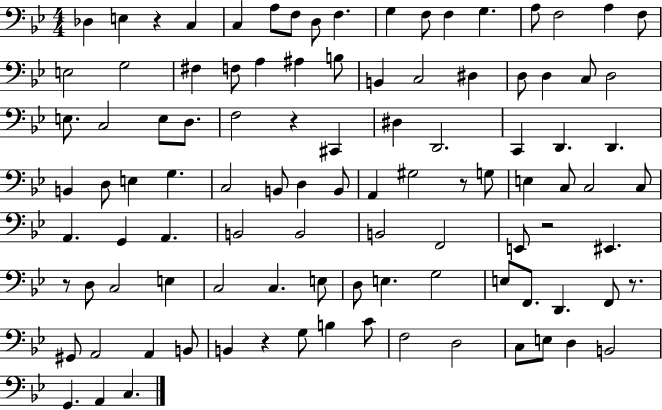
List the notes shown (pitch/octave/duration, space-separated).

Db3/q E3/q R/q C3/q C3/q A3/e F3/e D3/e F3/q. G3/q F3/e F3/q G3/q. A3/e F3/h A3/q F3/e E3/h G3/h F#3/q F3/e A3/q A#3/q B3/e B2/q C3/h D#3/q D3/e D3/q C3/e D3/h E3/e. C3/h E3/e D3/e. F3/h R/q C#2/q D#3/q D2/h. C2/q D2/q. D2/q. B2/q D3/e E3/q G3/q. C3/h B2/e D3/q B2/e A2/q G#3/h R/e G3/e E3/q C3/e C3/h C3/e A2/q. G2/q A2/q. B2/h B2/h B2/h F2/h E2/e R/h E#2/q. R/e D3/e C3/h E3/q C3/h C3/q. E3/e D3/e E3/q. G3/h E3/e F2/e. D2/q. F2/e R/e. G#2/e A2/h A2/q B2/e B2/q R/q G3/e B3/q C4/e F3/h D3/h C3/e E3/e D3/q B2/h G2/q. A2/q C3/q.